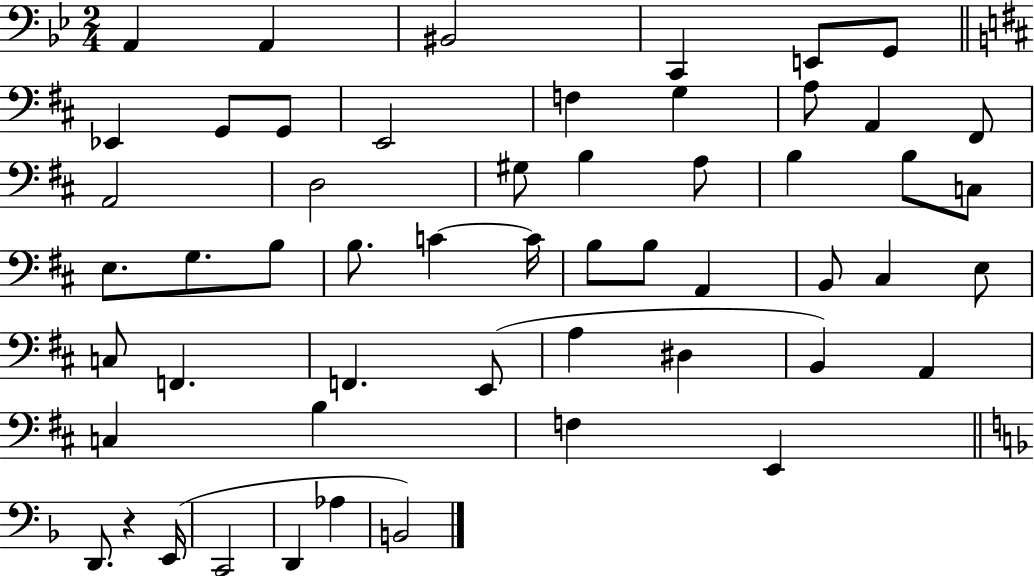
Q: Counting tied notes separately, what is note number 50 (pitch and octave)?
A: C2